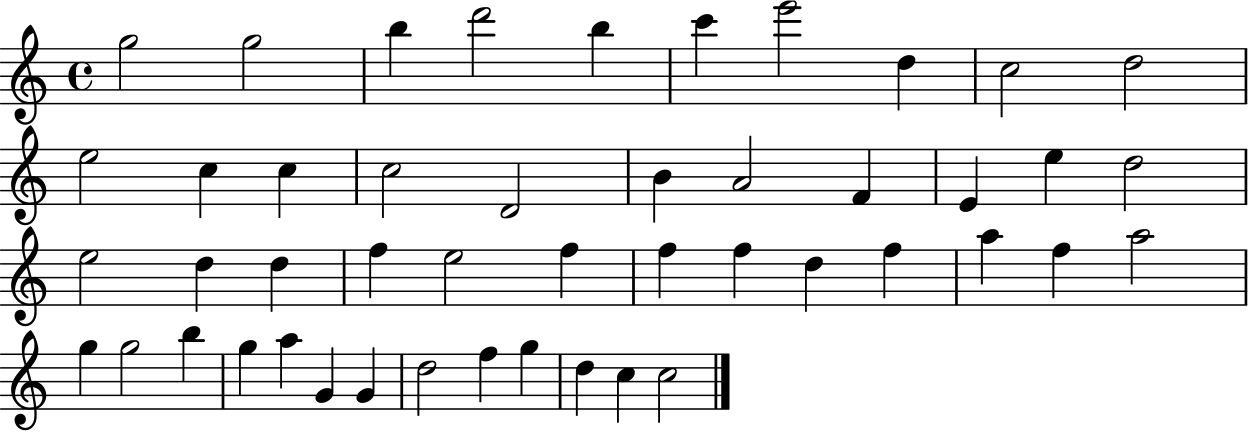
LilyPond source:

{
  \clef treble
  \time 4/4
  \defaultTimeSignature
  \key c \major
  g''2 g''2 | b''4 d'''2 b''4 | c'''4 e'''2 d''4 | c''2 d''2 | \break e''2 c''4 c''4 | c''2 d'2 | b'4 a'2 f'4 | e'4 e''4 d''2 | \break e''2 d''4 d''4 | f''4 e''2 f''4 | f''4 f''4 d''4 f''4 | a''4 f''4 a''2 | \break g''4 g''2 b''4 | g''4 a''4 g'4 g'4 | d''2 f''4 g''4 | d''4 c''4 c''2 | \break \bar "|."
}